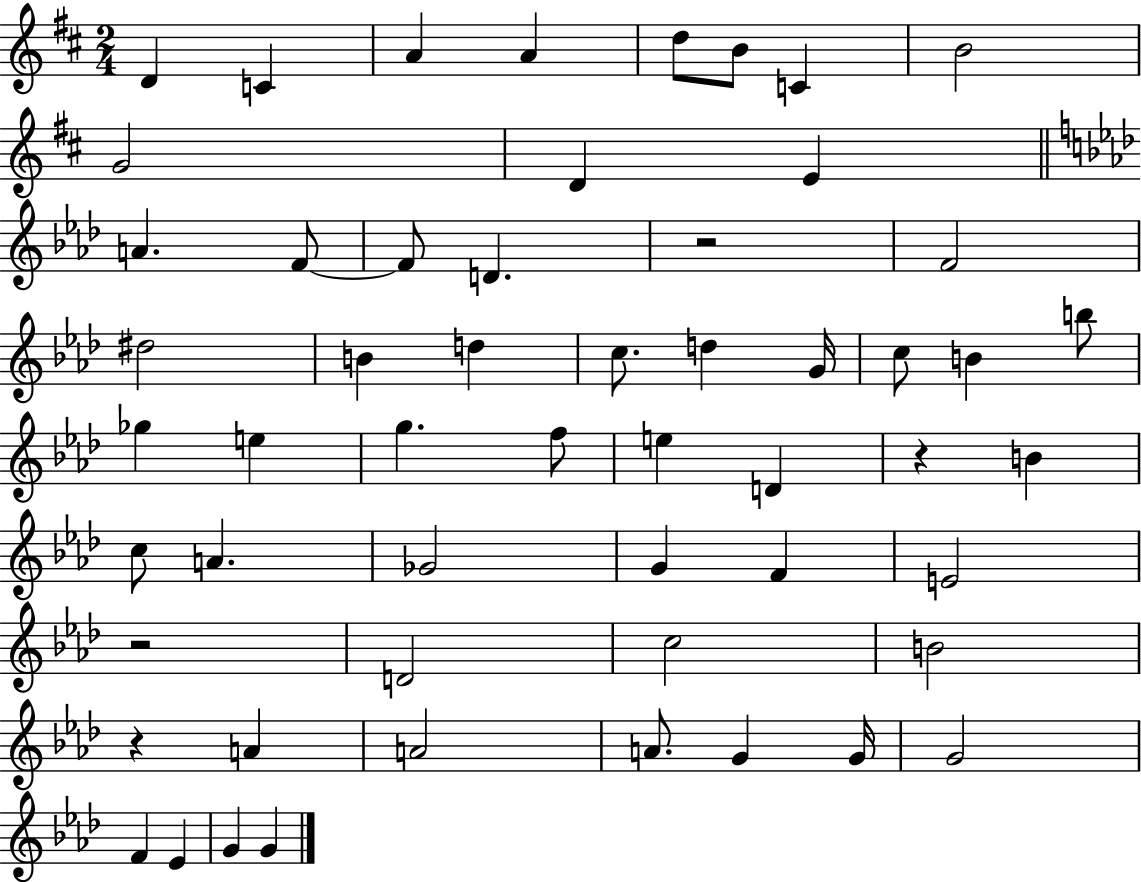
{
  \clef treble
  \numericTimeSignature
  \time 2/4
  \key d \major
  d'4 c'4 | a'4 a'4 | d''8 b'8 c'4 | b'2 | \break g'2 | d'4 e'4 | \bar "||" \break \key aes \major a'4. f'8~ | f'8 d'4. | r2 | f'2 | \break dis''2 | b'4 d''4 | c''8. d''4 g'16 | c''8 b'4 b''8 | \break ges''4 e''4 | g''4. f''8 | e''4 d'4 | r4 b'4 | \break c''8 a'4. | ges'2 | g'4 f'4 | e'2 | \break r2 | d'2 | c''2 | b'2 | \break r4 a'4 | a'2 | a'8. g'4 g'16 | g'2 | \break f'4 ees'4 | g'4 g'4 | \bar "|."
}